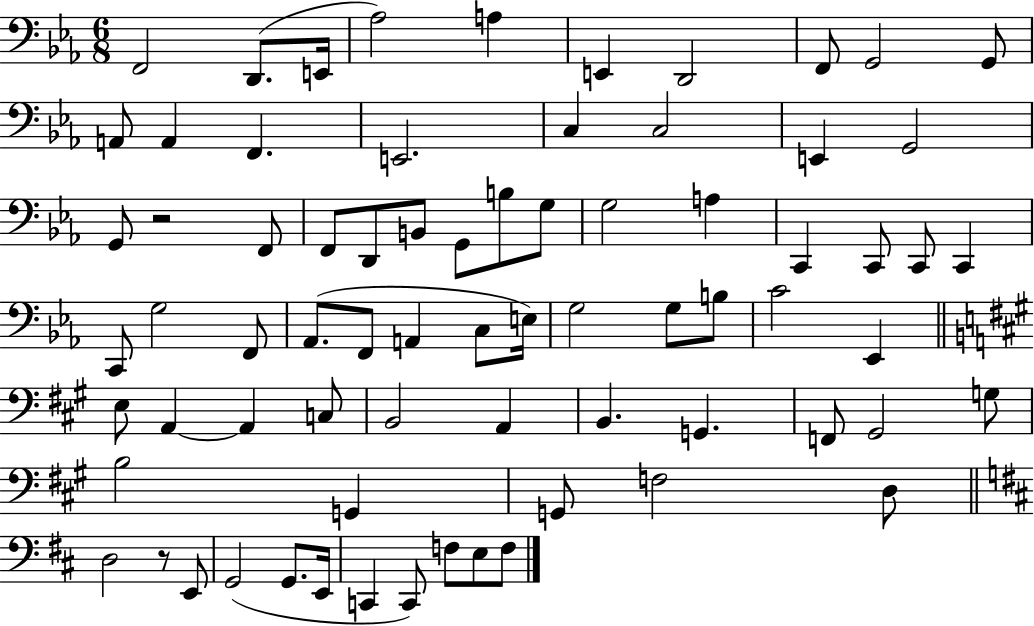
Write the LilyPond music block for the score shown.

{
  \clef bass
  \numericTimeSignature
  \time 6/8
  \key ees \major
  f,2 d,8.( e,16 | aes2) a4 | e,4 d,2 | f,8 g,2 g,8 | \break a,8 a,4 f,4. | e,2. | c4 c2 | e,4 g,2 | \break g,8 r2 f,8 | f,8 d,8 b,8 g,8 b8 g8 | g2 a4 | c,4 c,8 c,8 c,4 | \break c,8 g2 f,8 | aes,8.( f,8 a,4 c8 e16) | g2 g8 b8 | c'2 ees,4 | \break \bar "||" \break \key a \major e8 a,4~ a,4 c8 | b,2 a,4 | b,4. g,4. | f,8 gis,2 g8 | \break b2 g,4 | g,8 f2 d8 | \bar "||" \break \key d \major d2 r8 e,8 | g,2( g,8. e,16 | c,4 c,8) f8 e8 f8 | \bar "|."
}